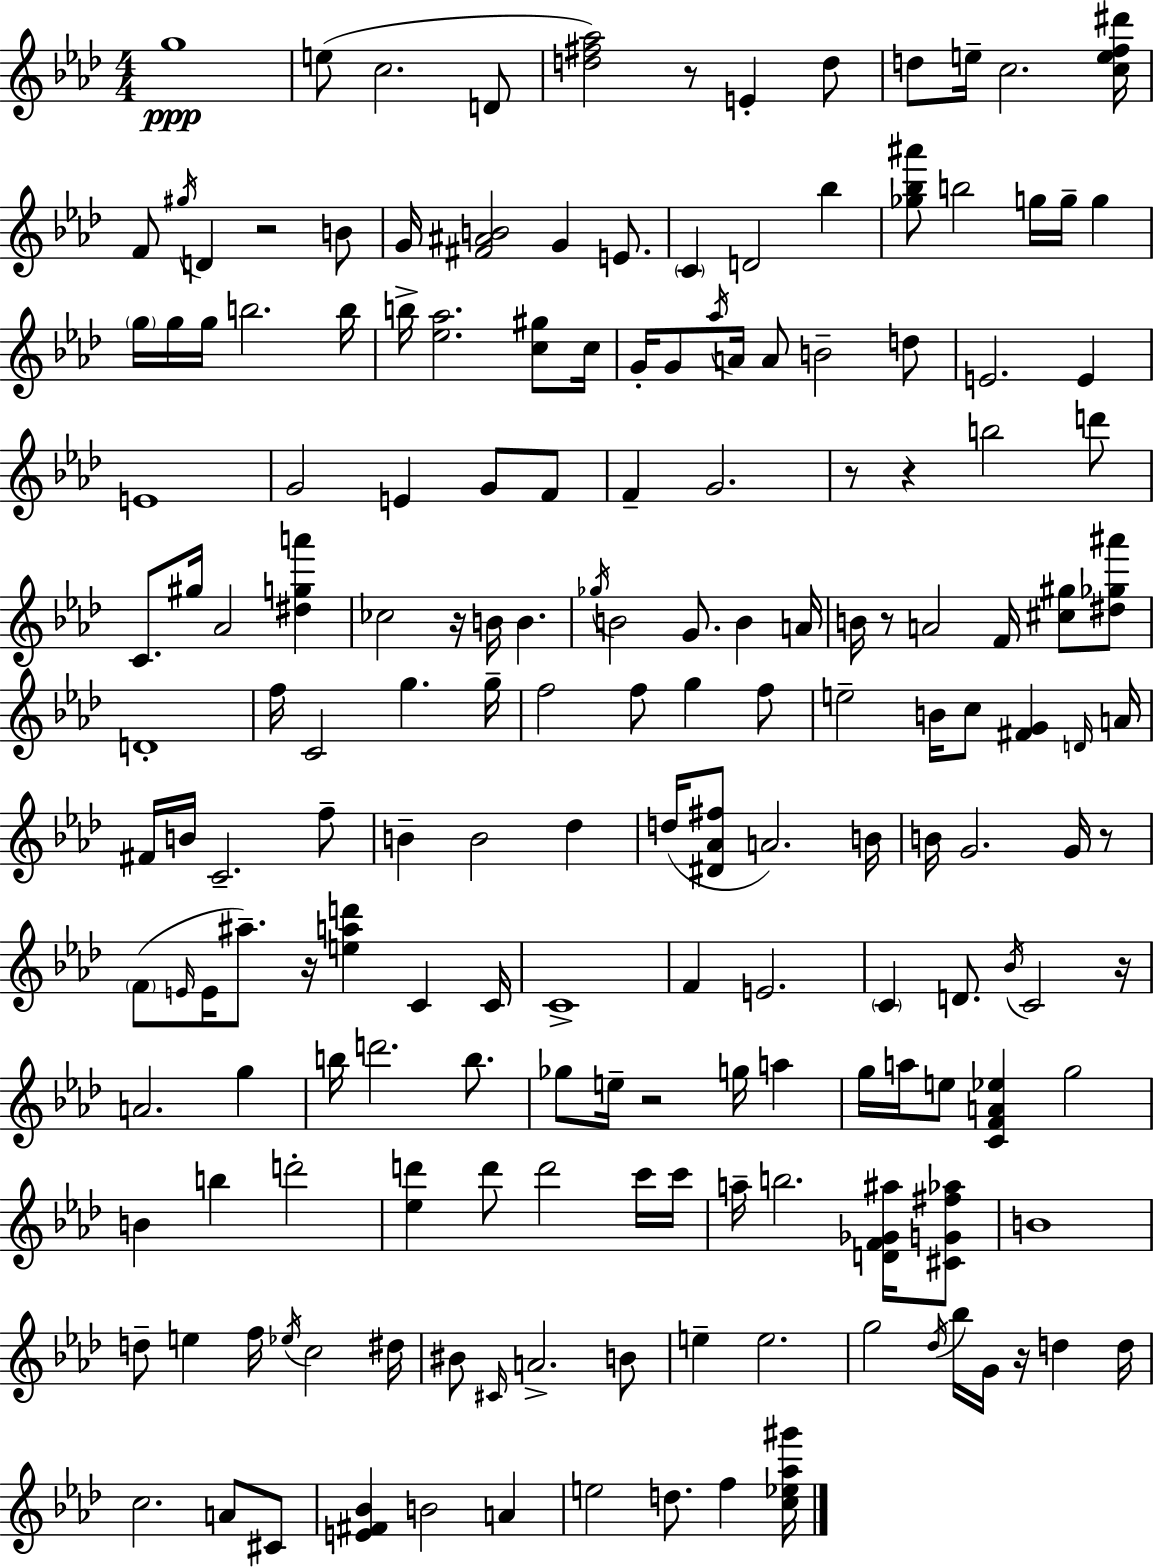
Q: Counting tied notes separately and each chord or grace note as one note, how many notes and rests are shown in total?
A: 180